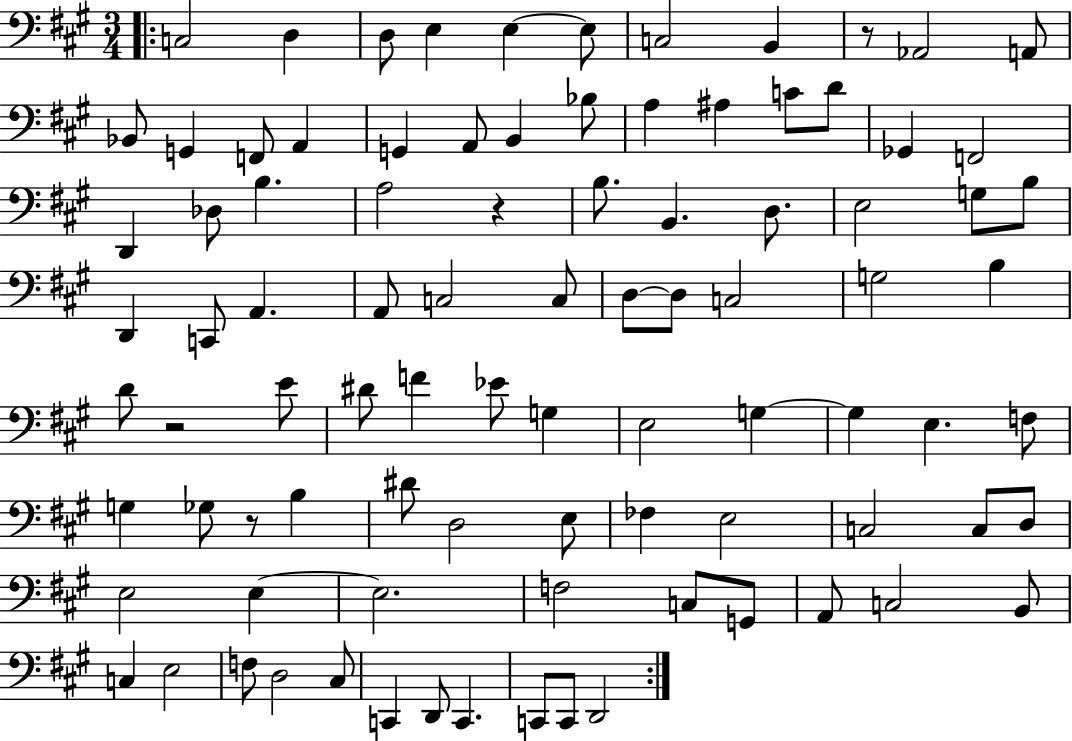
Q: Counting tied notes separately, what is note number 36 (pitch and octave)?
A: C2